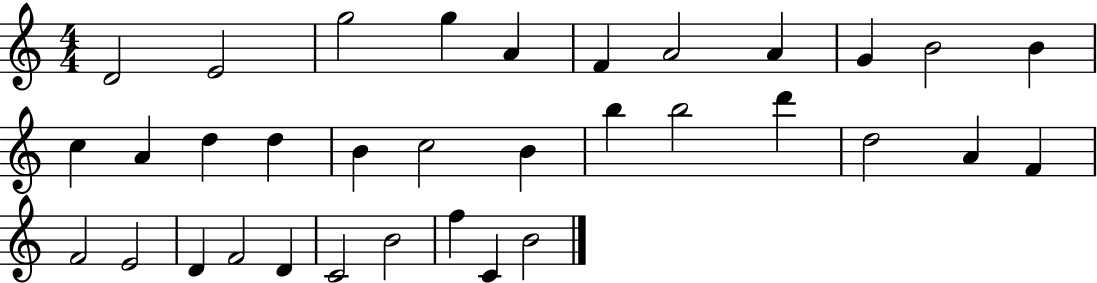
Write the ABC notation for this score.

X:1
T:
M:4/4
L:1/8
K:C
D4 E4 | g4 g2 A2 | F2 A4 A2 | G2 B4 B2 |
c2 A2 d2 d2 | B2 c4 B2 | b2 b4 d'2 | d4 A2 F2 |
F4 E4 | D2 F4 D2 | C4 B4 | f2 C2 B4 |]